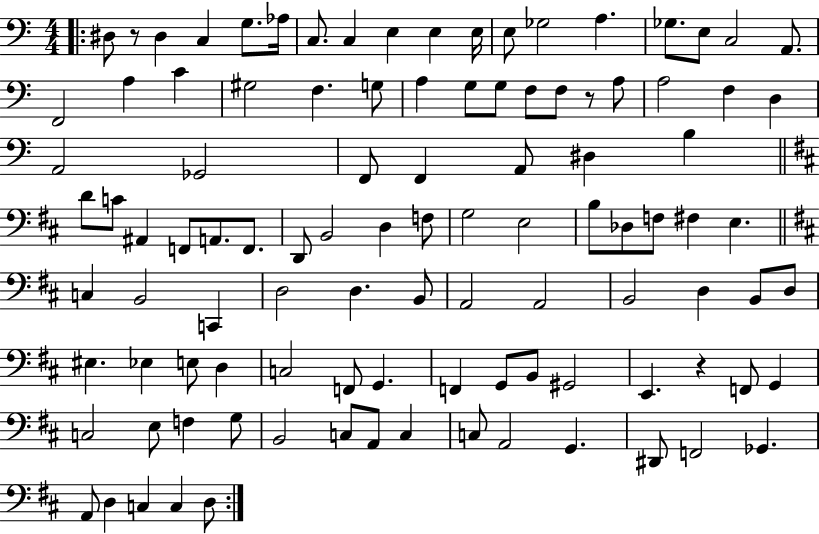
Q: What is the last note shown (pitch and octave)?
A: D3